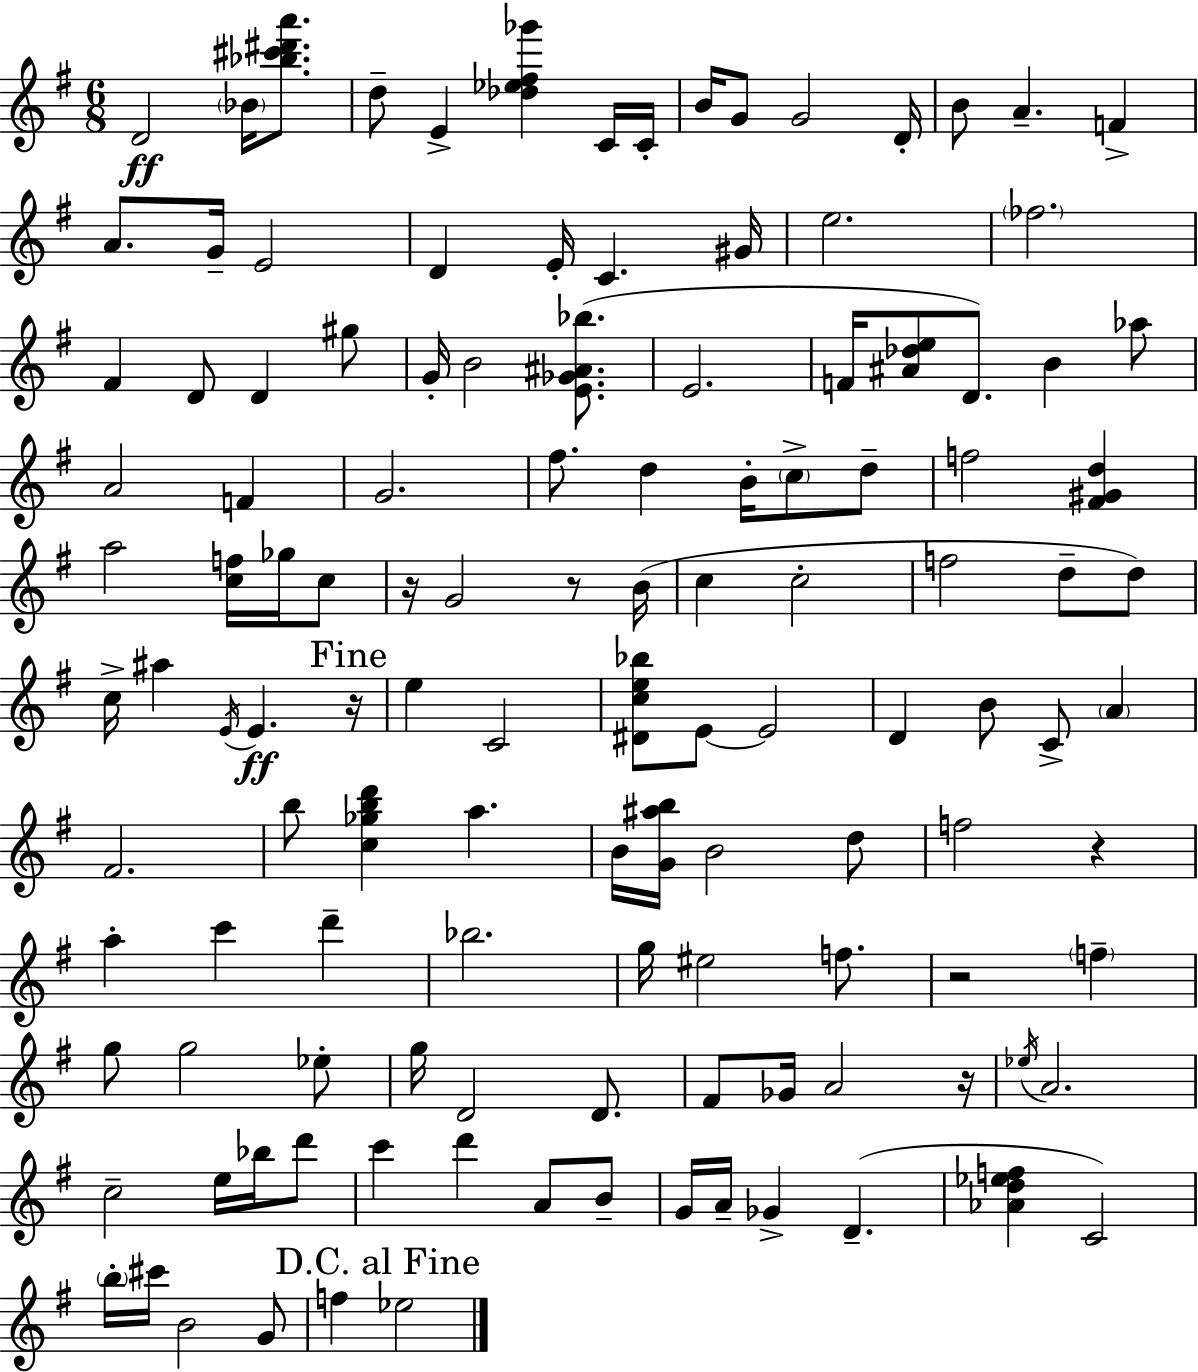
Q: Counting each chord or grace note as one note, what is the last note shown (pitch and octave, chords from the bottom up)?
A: Eb5